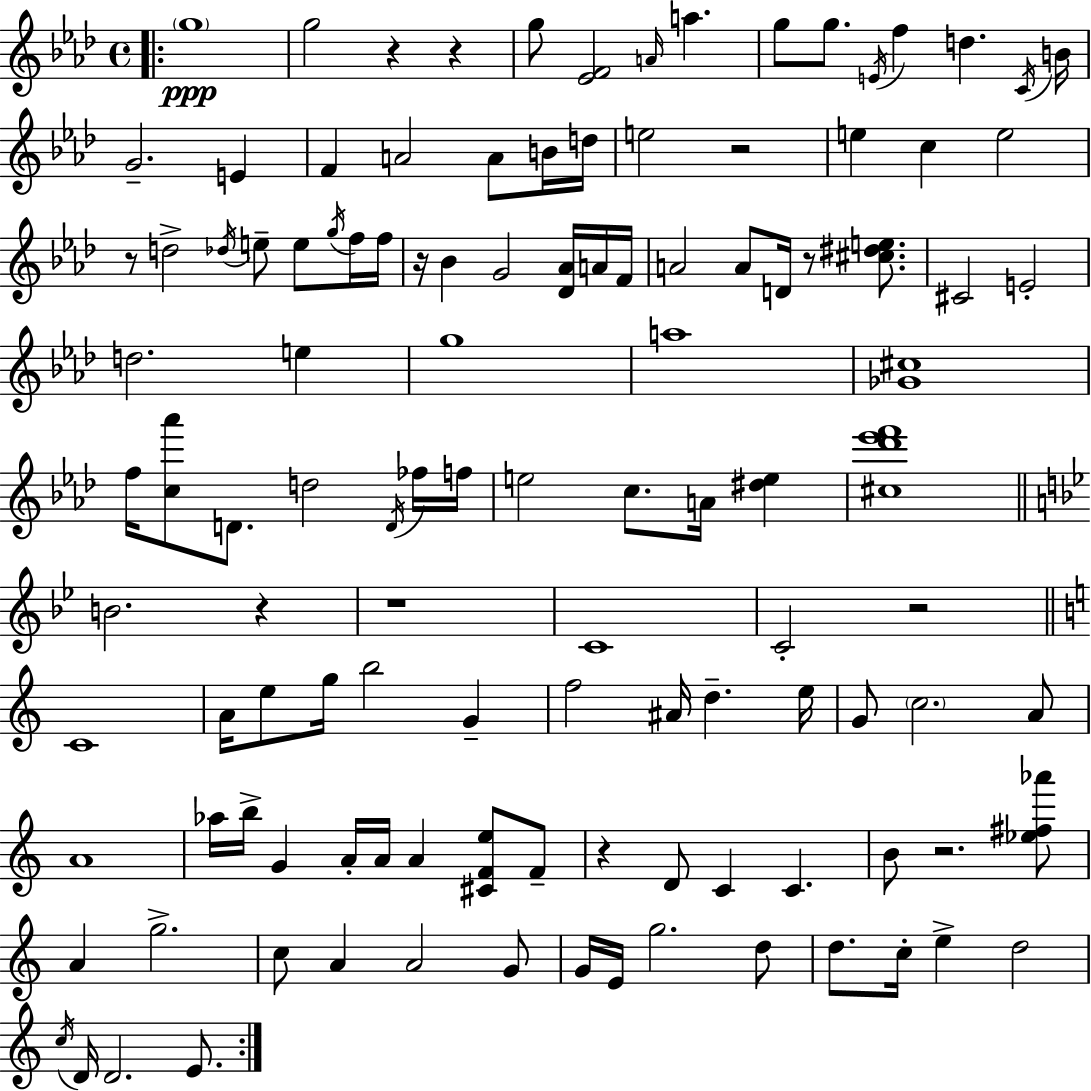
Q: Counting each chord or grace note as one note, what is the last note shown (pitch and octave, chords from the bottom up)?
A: E4